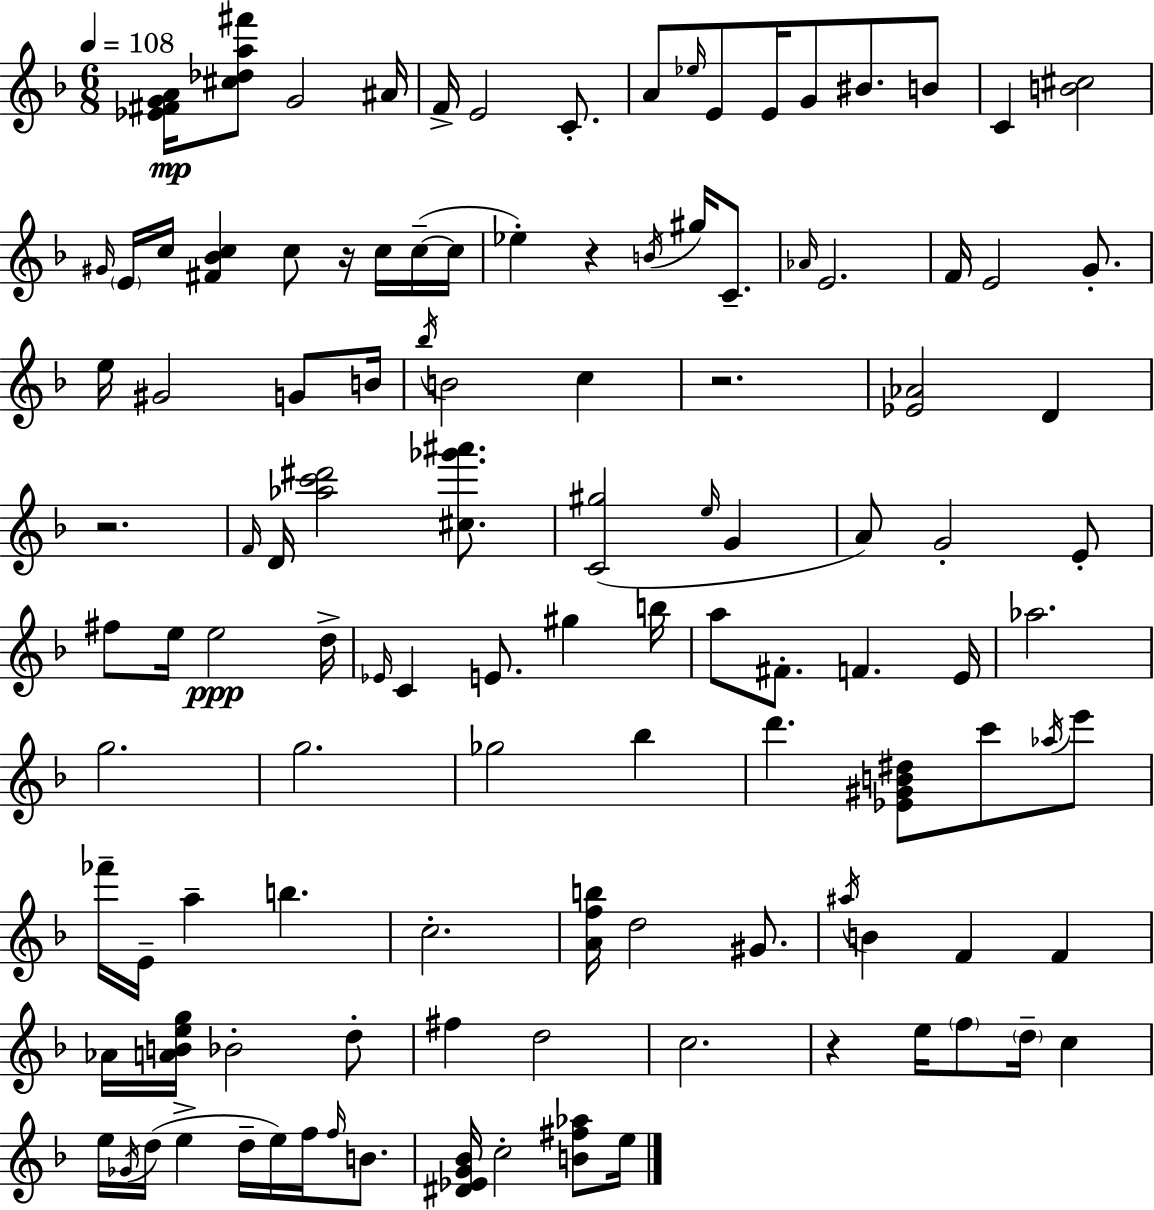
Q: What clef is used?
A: treble